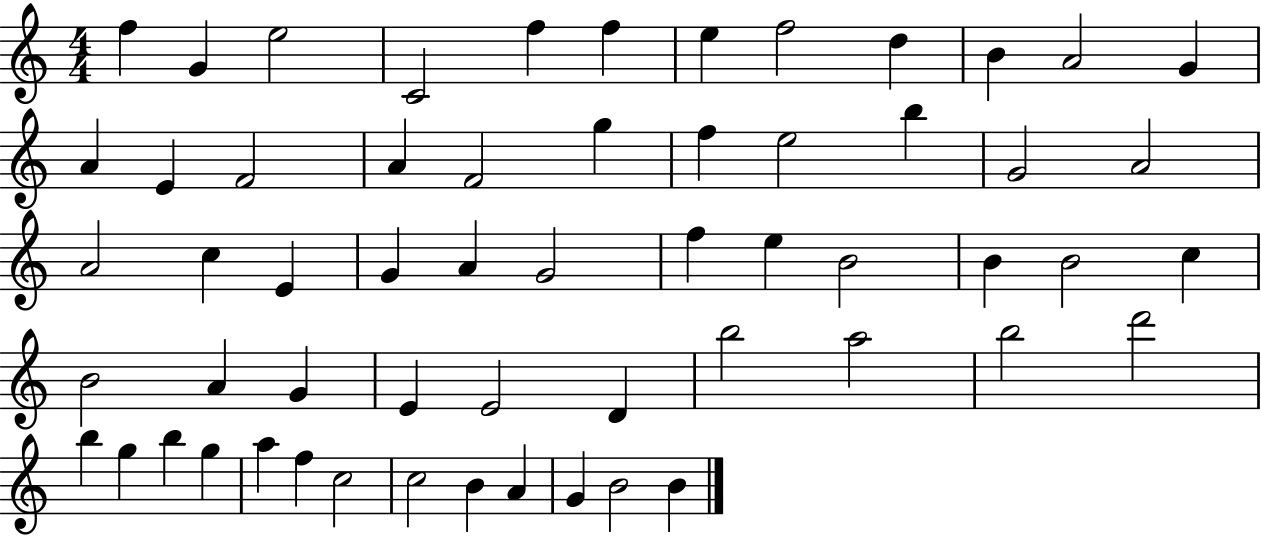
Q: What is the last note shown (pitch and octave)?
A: B4